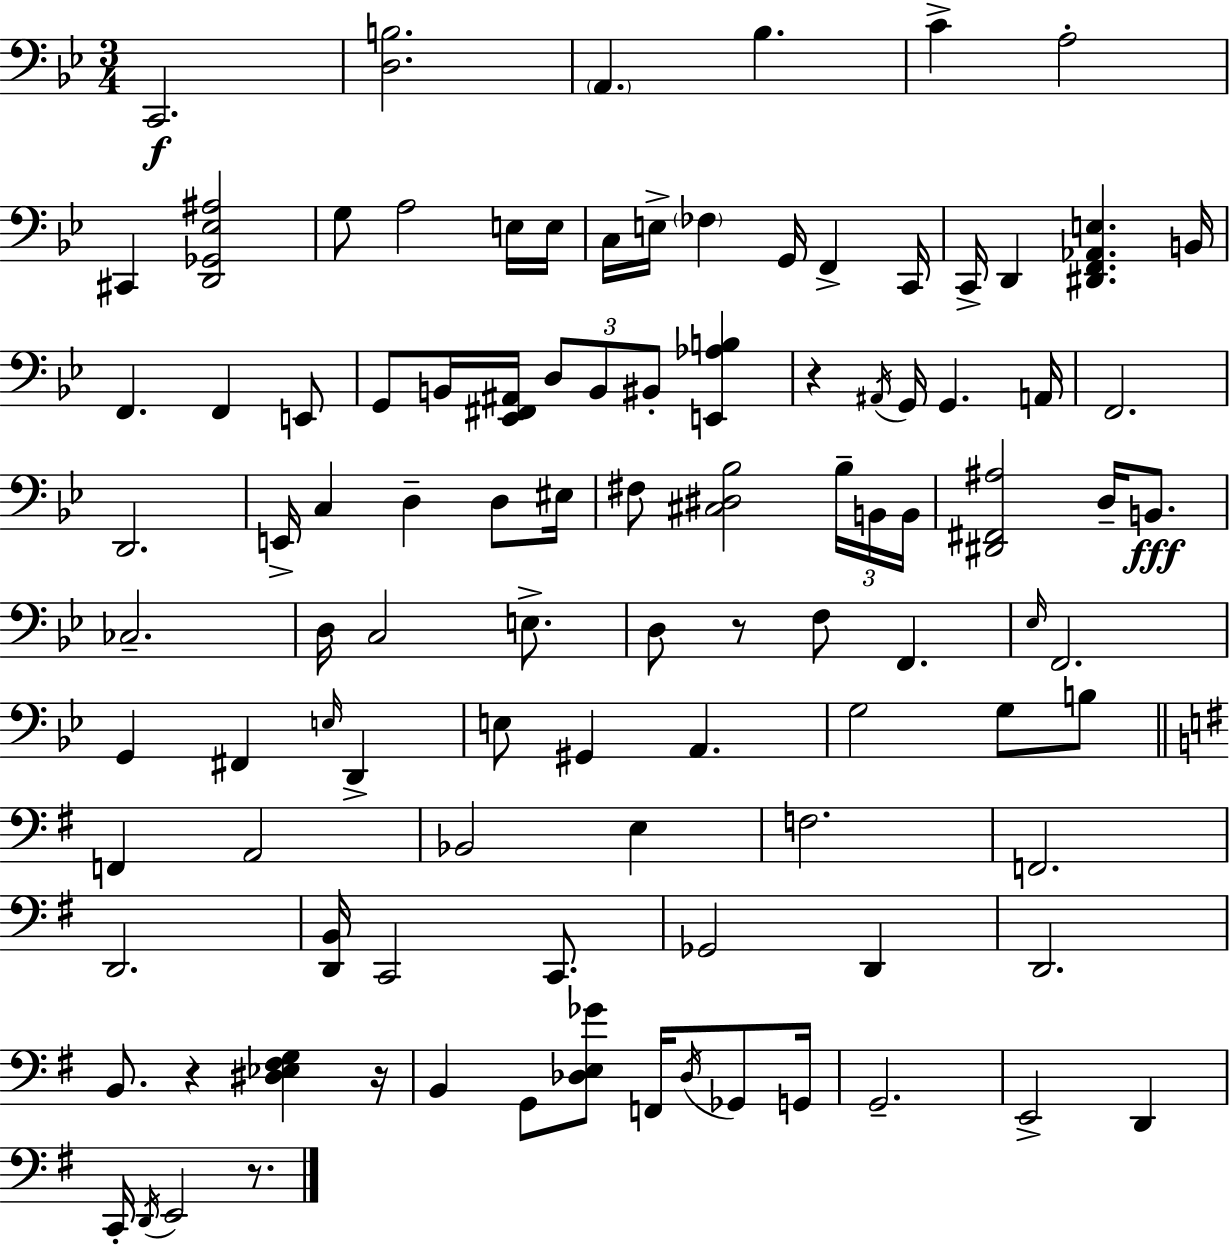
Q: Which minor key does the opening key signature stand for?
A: G minor